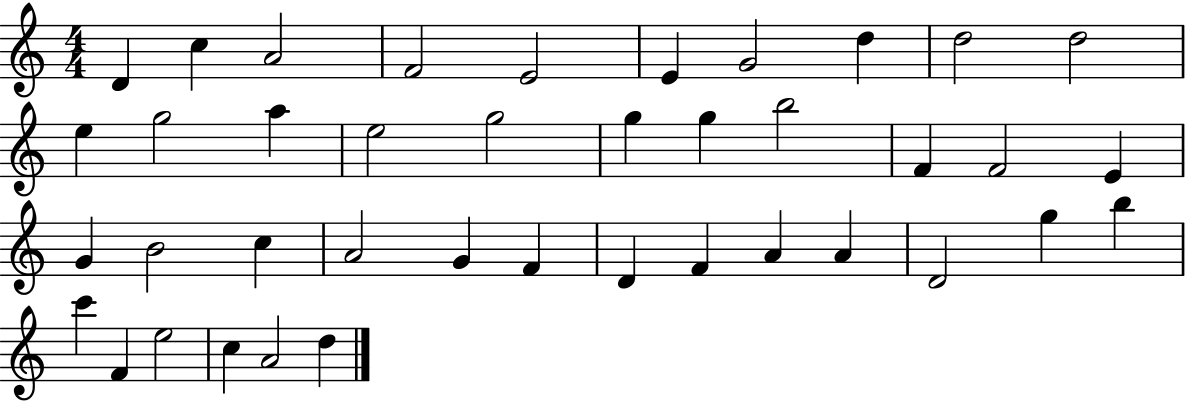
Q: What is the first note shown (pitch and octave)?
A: D4